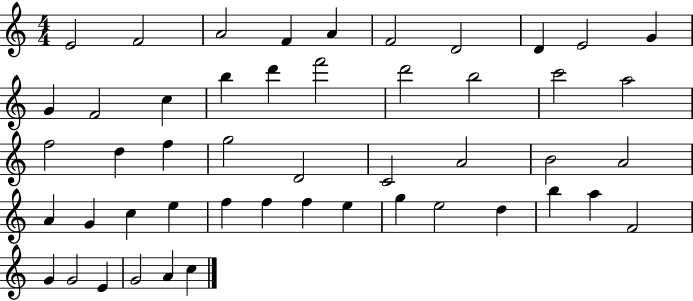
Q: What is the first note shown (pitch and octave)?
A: E4